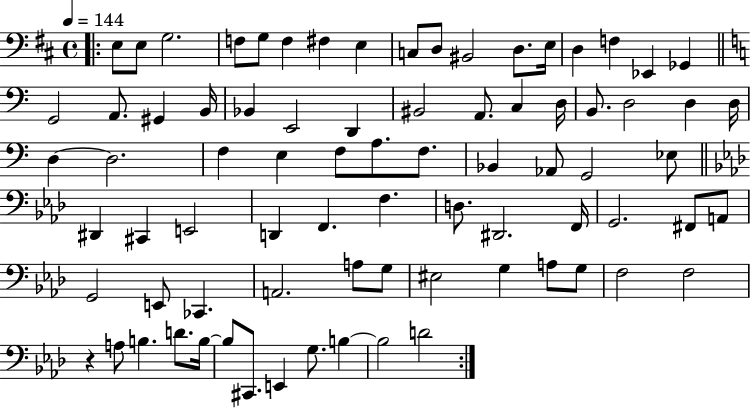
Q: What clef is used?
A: bass